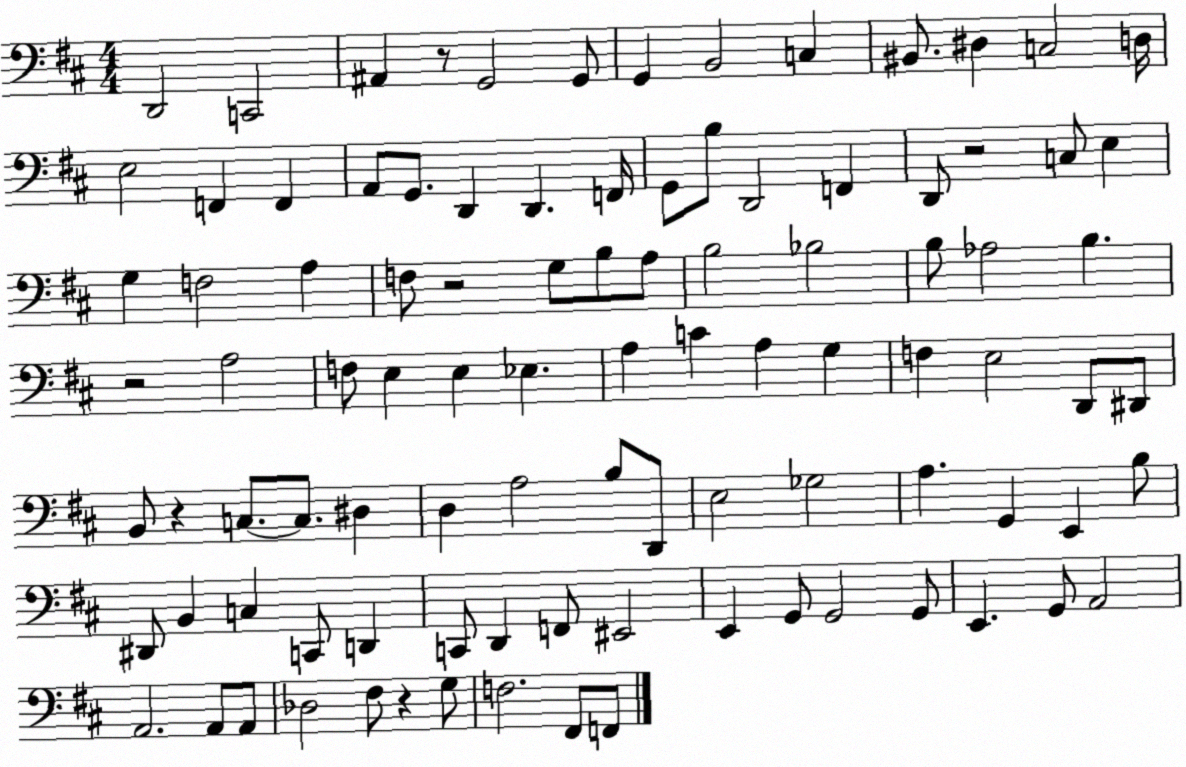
X:1
T:
M:4/4
L:1/8
K:D clef=bass
D,,4 =C,,4 | ^A,,2 z G,,4 G,, | G,,2 B,,4 =C,2 | ^B,,3/2 ^D,2 =C,4 =D,/2 |
E,4 =F,,2 =F,,2 | A,, G,,3/2 D,,2 D,,3 =F,,/2 | G,, B, D,,4 =F,,2 | D,, z4 =C, E,2 |
G,2 =F,4 A,2 | =F, z4 G, B, A, | B,4 _B,4 | B, _A,4 B,3 |
z4 A,4 | =F, E,2 E,2 _E,3 | A,2 =C2 A,2 G,2 | =F,2 E,4 D,, ^D,, |
B,, z2 =C,3/2- =C,3/2 ^D,2 | D,2 A,4 B, D,, | E,4 _G,4 | A,3 G,,2 E,,2 B, |
^D,, B,,2 =C,2 =C,, =D,,2 | =C,, D,,2 =F,, ^E,,4 | E,,2 G,, G,,4 G,, | E,,3 G,, A,,4 |
A,,6 A,, A,, | _D,4 F, z2 G, | =F,6 ^F,, =F,, |]